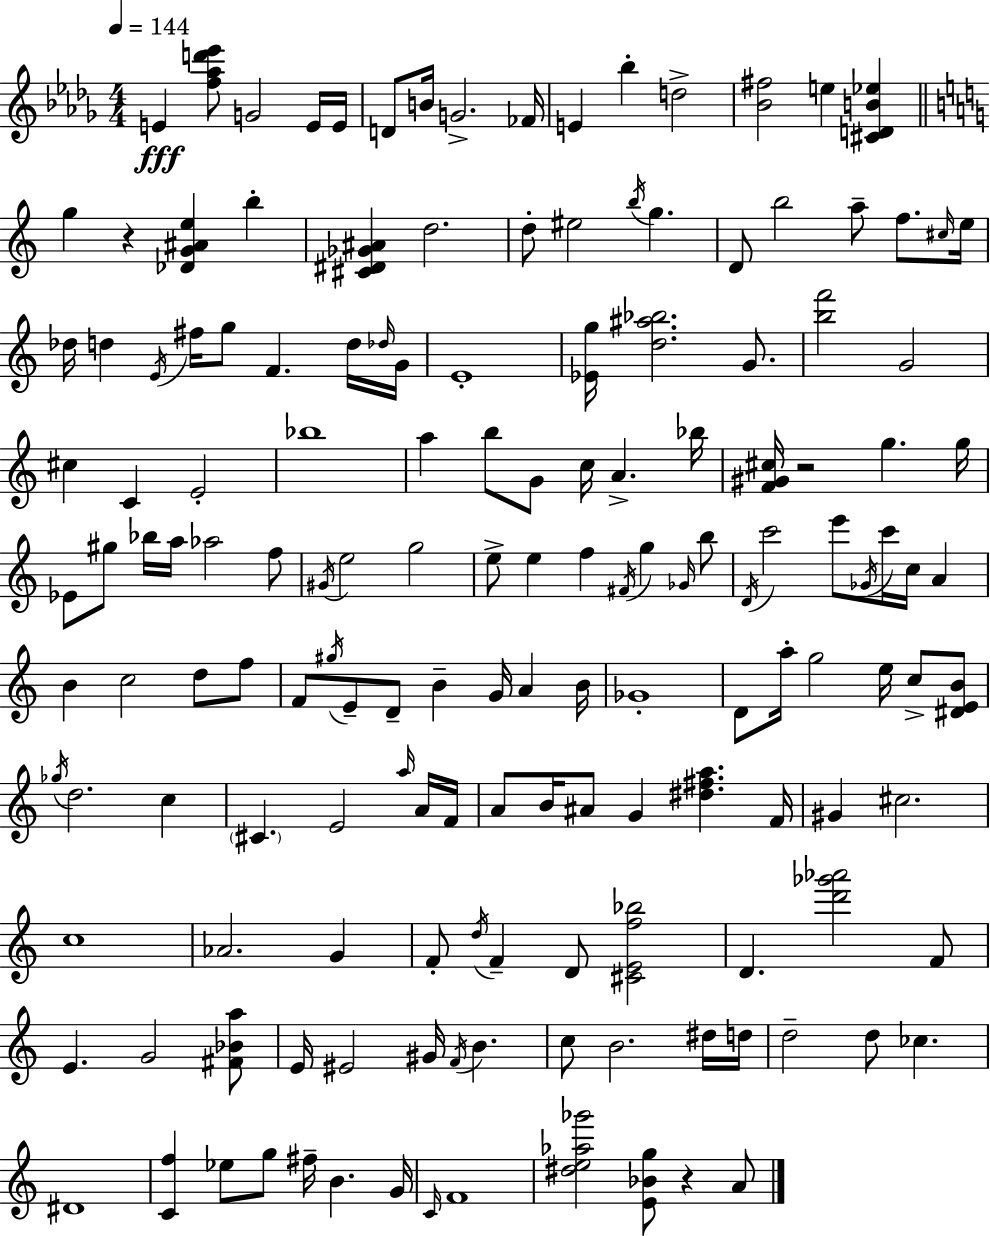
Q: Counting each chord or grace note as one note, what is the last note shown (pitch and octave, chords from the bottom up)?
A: A4